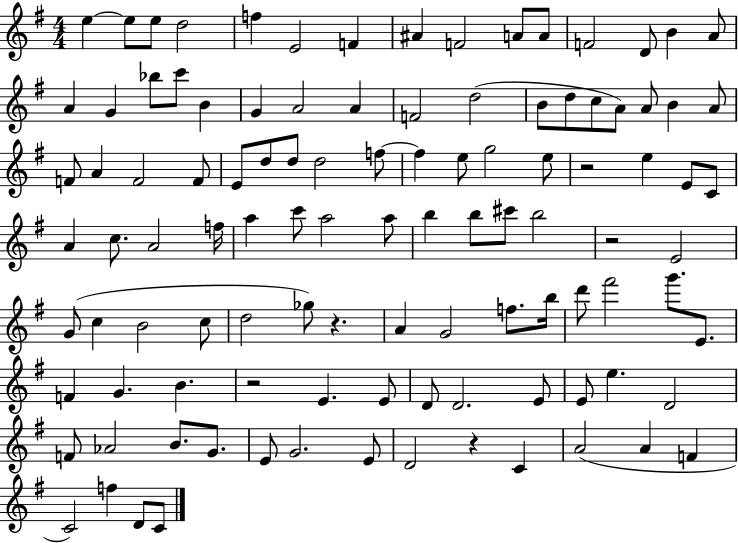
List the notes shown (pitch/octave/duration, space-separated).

E5/q E5/e E5/e D5/h F5/q E4/h F4/q A#4/q F4/h A4/e A4/e F4/h D4/e B4/q A4/e A4/q G4/q Bb5/e C6/e B4/q G4/q A4/h A4/q F4/h D5/h B4/e D5/e C5/e A4/e A4/e B4/q A4/e F4/e A4/q F4/h F4/e E4/e D5/e D5/e D5/h F5/e F5/q E5/e G5/h E5/e R/h E5/q E4/e C4/e A4/q C5/e. A4/h F5/s A5/q C6/e A5/h A5/e B5/q B5/e C#6/e B5/h R/h E4/h G4/e C5/q B4/h C5/e D5/h Gb5/e R/q. A4/q G4/h F5/e. B5/s D6/e F#6/h G6/e. E4/e. F4/q G4/q. B4/q. R/h E4/q. E4/e D4/e D4/h. E4/e E4/e E5/q. D4/h F4/e Ab4/h B4/e. G4/e. E4/e G4/h. E4/e D4/h R/q C4/q A4/h A4/q F4/q C4/h F5/q D4/e C4/e